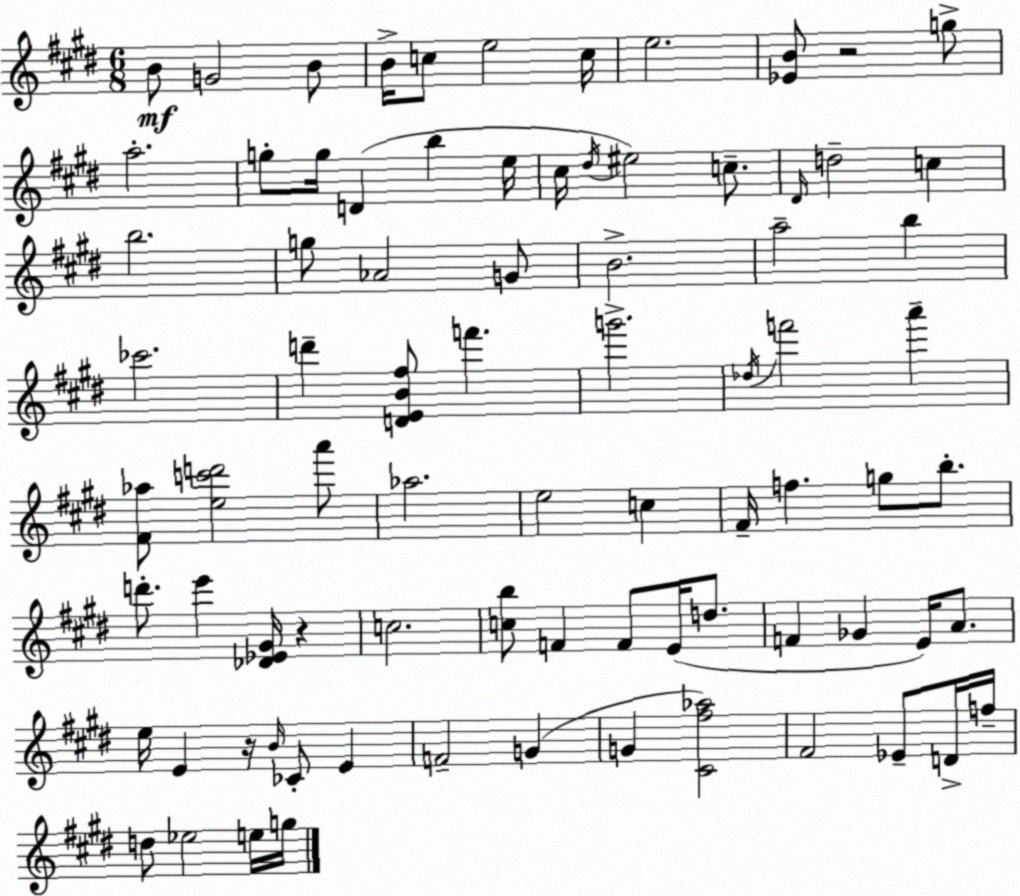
X:1
T:
M:6/8
L:1/8
K:E
!mf!B =G4 B | !accent!B/2 =c e4 =c/2 | e6 | [_EB] z4 !accent!=g |
.a6 | .=g =g/2 (=D2 b2 e/2 | c/2 {/d/2} ^e4) !tenuto!=c3/2 | {D/2} !tenuto!=d4 =c2 |
b6 | =g _A4 =G | !accent!B6 | !tenuto!a4 b2 |
_c'6 | !tenuto!=d'2 [=DEBf] =f'3 | !accent!=g'6 | {/_d/2} =f'4 !tenuto!a'2 |
[F_a] [e=c'=d']4 =a' | _a6 | e4 =c2 | !tenuto!F/2 =f3 =g .b3/2 |
.=d'3/2 e'2 [_D_EG]/2 z2 | =c6 | [=cb] =F2 =F (E/2 =d3/2 | =F2 _G2 E/2) A3/2 |
e/2 E2 z/2 {B/2} ._C E2 | !tenuto!=F4 (=G2 | =G2 [Cf_a]4) | F4 !tenuto!_E !accent!=D/2 !tenuto!=f/2 |
=d _e4 =e/2 =g/2 |]